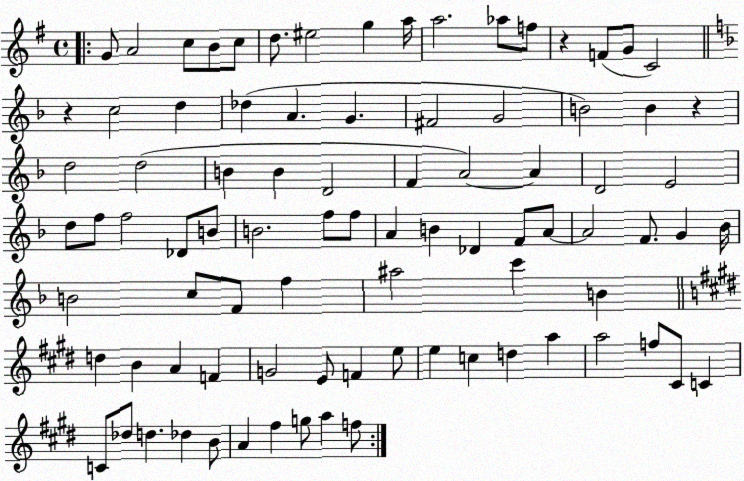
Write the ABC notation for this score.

X:1
T:
M:C
L:1/8
K:G
|: G A4 c B c | d3/2 ^e4 g2 a/2 | a6 _a =f | z2 (=F G C4) ||
K:F
z2 c4 d2 | (_d2 A3 G3 | ^F4 G4 | =B4) =B2 z2 |
d4 (d4 | =B2 =B2 D4 | F2 A4-) A2 | D4 E4 |
d f f4 _D =B | =B6 f f | A2 =B2 _D2 F A- | A4 F3/2 G2 B/2 |
=B4 c F f2 | ^a4 c'2 =B2 ||
K:E
=d2 B2 A2 =F2 | =G4 E =F2 e | e2 =c2 =d2 a2 | a4 =f C =C2 |
=C _d =d3 _d2 B | A2 f2 =g a2 =f :|